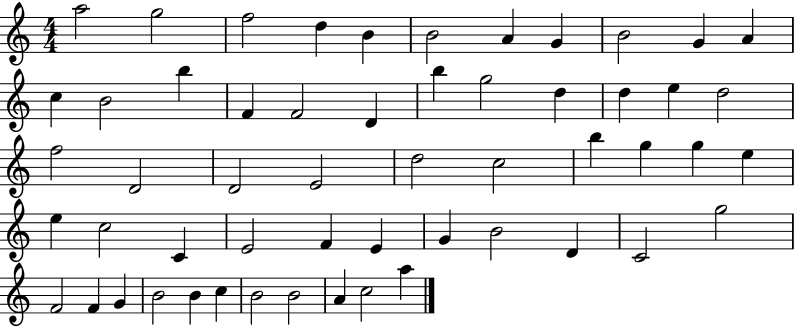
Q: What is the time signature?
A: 4/4